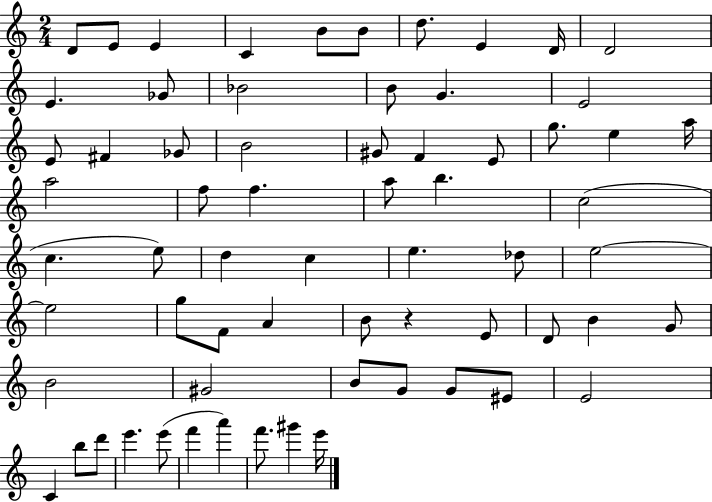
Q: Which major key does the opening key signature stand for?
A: C major